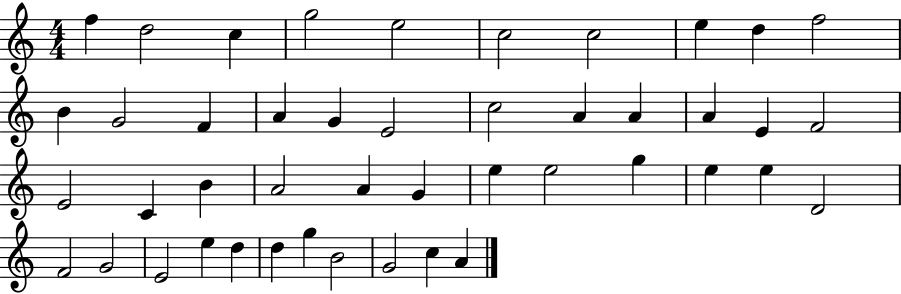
X:1
T:
M:4/4
L:1/8
K:C
f2 d4 c2 | g4 e4 | c4 c4 | e2 d2 f4 |
B2 G4 F2 | A2 G2 E4 | c4 A2 A2 | A2 E2 F4 |
E4 C2 B2 | A4 A2 G2 | e2 e4 g2 | e2 e2 D4 |
F4 G4 | E4 e2 d2 | d2 g2 B4 | G4 c2 A2 |]